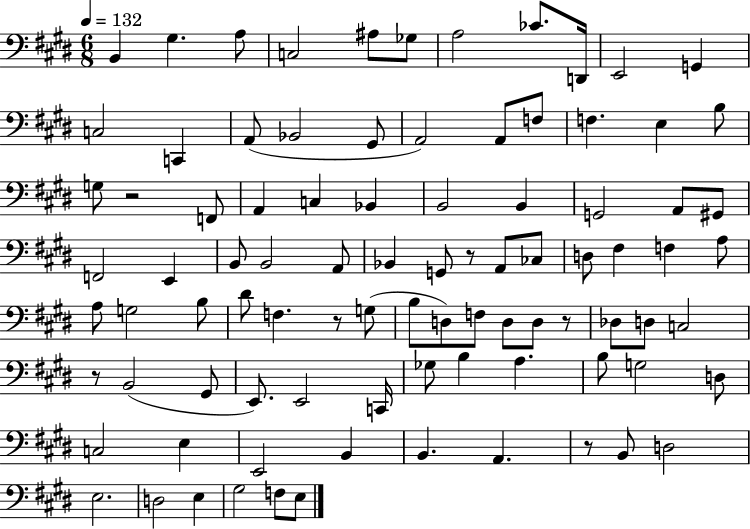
B2/q G#3/q. A3/e C3/h A#3/e Gb3/e A3/h Cb4/e. D2/s E2/h G2/q C3/h C2/q A2/e Bb2/h G#2/e A2/h A2/e F3/e F3/q. E3/q B3/e G3/e R/h F2/e A2/q C3/q Bb2/q B2/h B2/q G2/h A2/e G#2/e F2/h E2/q B2/e B2/h A2/e Bb2/q G2/e R/e A2/e Cb3/e D3/e F#3/q F3/q A3/e A3/e G3/h B3/e D#4/e F3/q. R/e G3/e B3/e D3/e F3/e D3/e D3/e R/e Db3/e D3/e C3/h R/e B2/h G#2/e E2/e. E2/h C2/s Gb3/e B3/q A3/q. B3/e G3/h D3/e C3/h E3/q E2/h B2/q B2/q. A2/q. R/e B2/e D3/h E3/h. D3/h E3/q G#3/h F3/e E3/e